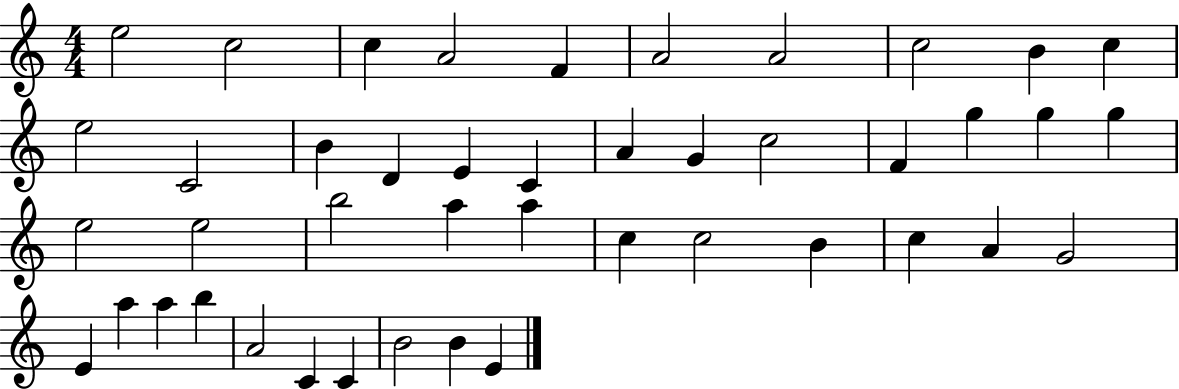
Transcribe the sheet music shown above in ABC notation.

X:1
T:
M:4/4
L:1/8
K:C
e4 c4 | c2 A4 F2 | A4 A4 | c4 B2 c2 |
e4 C4 | B2 D2 E2 C2 | A2 G2 c4 | F2 g2 g2 g2 |
e4 e4 | b4 a2 a2 | c2 c4 B2 | c2 A2 G4 |
E2 a2 a2 b2 | A4 C2 C2 | B4 B2 E2 |]